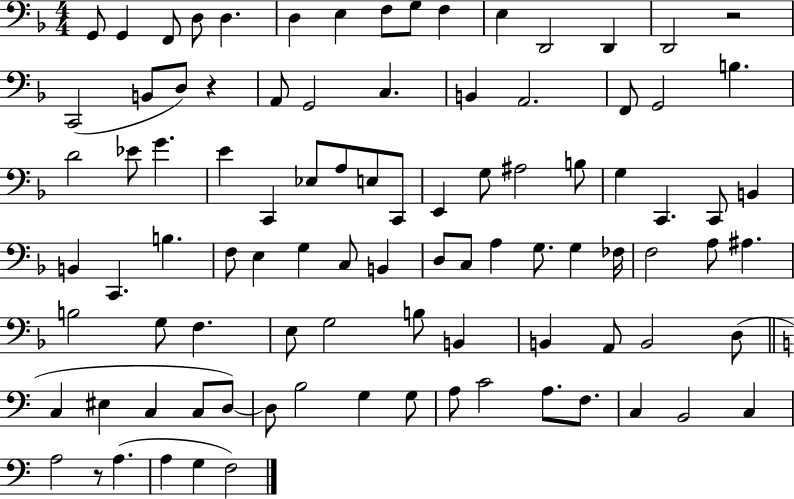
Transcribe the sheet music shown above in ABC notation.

X:1
T:
M:4/4
L:1/8
K:F clef=bass
G,, G,,2 F,, D, D,3 | D,2 E,2 F, G, F,2 | E,2 D,,4 D,,2 | D,,4 z4 |
(C,,4 =B,, D,) z2 | A,, G,,4 C,3 | =B,,2 A,,6 | F,, G,,4 =B,3 |
D4 _E G3 | E2 C,,2 _E, A, =E, C,, | E,,2 G, ^A,4 =B, | G,2 C,,3 C,, =B,,2 |
=B,,2 C,,3 =B,3 | F, E,2 G,2 C, =B,,2 | D, C, A,2 G,3/2 G,2 _F,/2 | F,4 A, ^A,3 |
=B,4 G, F,3 | E, G,4 =B, =B,,2 | =B,,2 A,, =B,,4 (D, ||
K:C clef=bass
C,2 ^E,2 C,2 C, D,-) | D, B,4 G,2 G, | A, C4 A,3/2 F,3/2 | C,2 B,,4 C,2 |
A,4 z (A,3 | A,2 G,2 F,4) |]